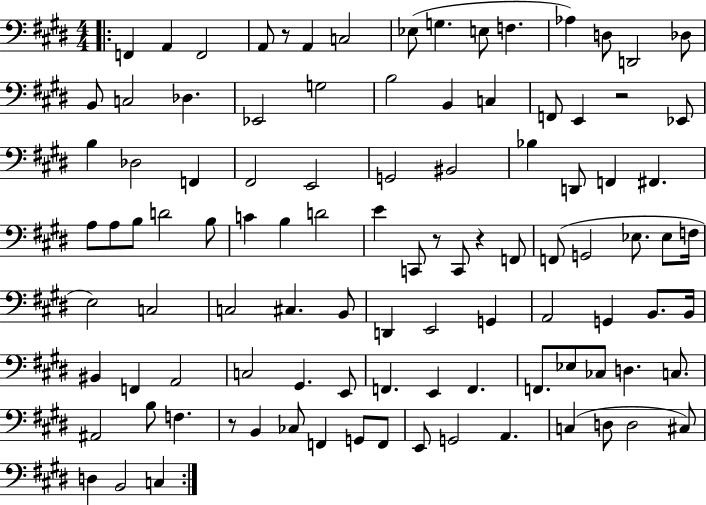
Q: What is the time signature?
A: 4/4